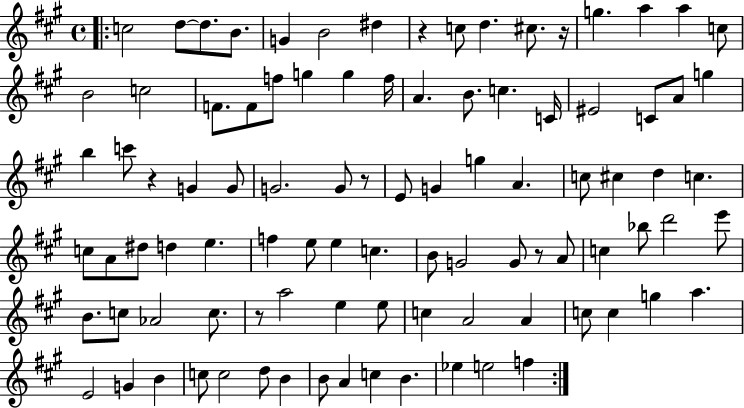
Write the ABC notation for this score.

X:1
T:
M:C
L:1/8
K:A
|: =c4 d- d3/2 B3/2 | =G2 B4 ^d2 | z2 =c d3 ^c3/2 z/2 | =g3 a2 a2 =c |
B4 =c4 | =F3/2 =F =f =g2 =g2 =f/2 | A3 B3/2 =c3 =C/2 | ^E4 =C A =g2 |
b2 =c' z2 =G2 =G | =G6 =G z | E =G2 =g2 A3 | =c ^c2 d2 =c3 |
=c A ^d =d2 e3 | =f2 e e2 =c3 | B =G4 =G z A | =c2 _b d'4 e' |
B3/2 =c _A4 =c3/2 | z a4 e2 e | =c2 A4 A2 | =c =c2 =g2 a3 |
E4 =G2 B2 | =c =c4 d B2 | B A2 =c2 B3 | _e2 =e4 =f2 :|